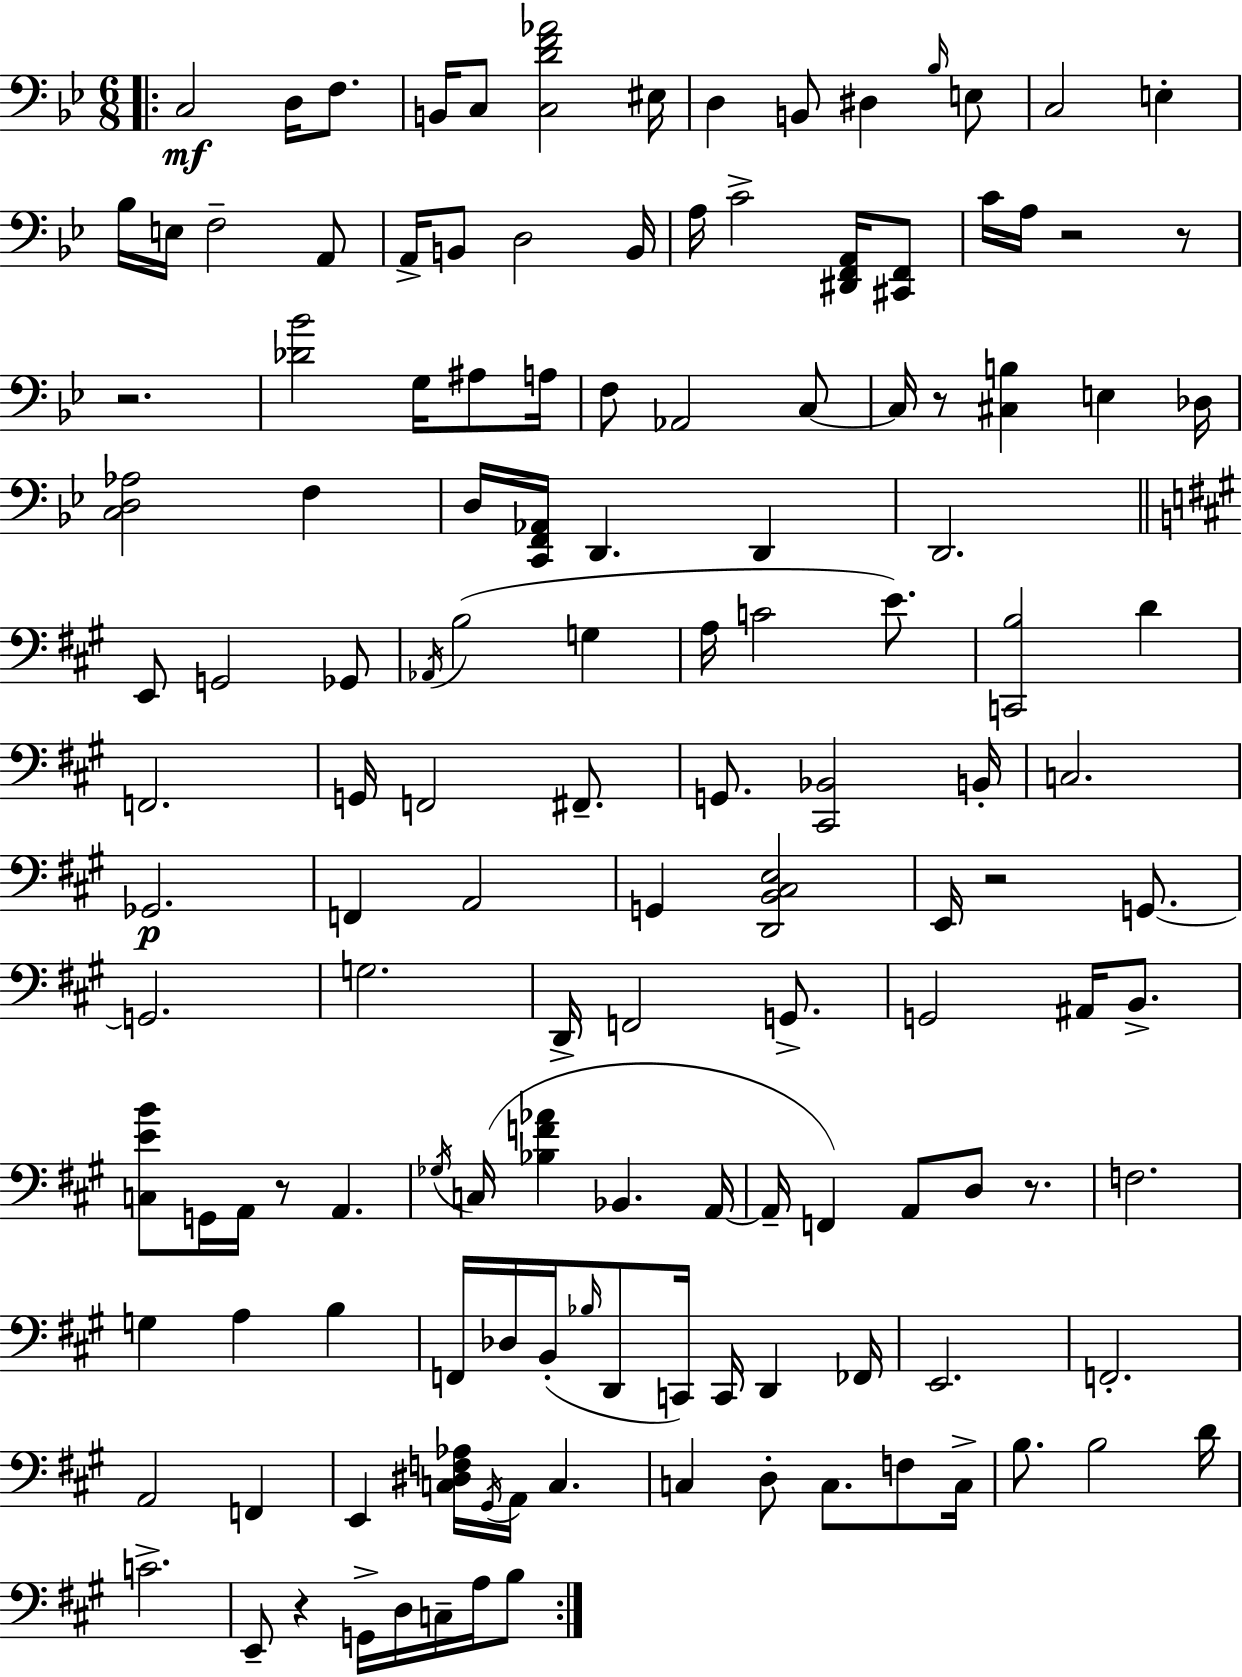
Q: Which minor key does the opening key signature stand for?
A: G minor